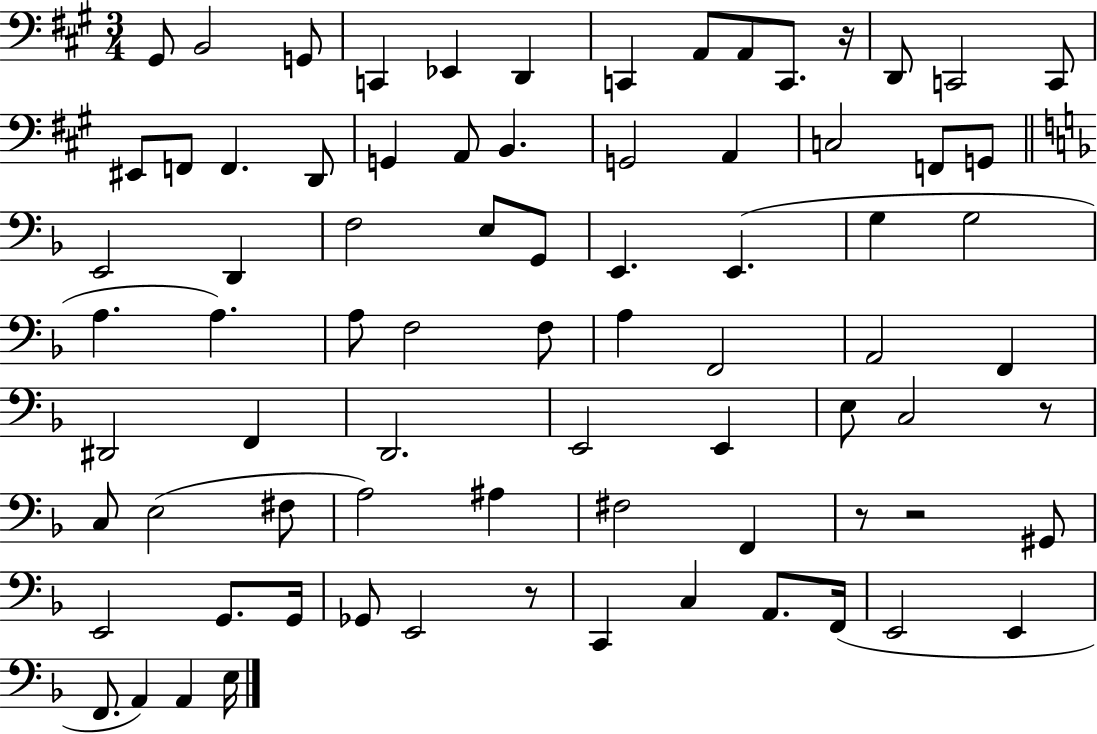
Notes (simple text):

G#2/e B2/h G2/e C2/q Eb2/q D2/q C2/q A2/e A2/e C2/e. R/s D2/e C2/h C2/e E#2/e F2/e F2/q. D2/e G2/q A2/e B2/q. G2/h A2/q C3/h F2/e G2/e E2/h D2/q F3/h E3/e G2/e E2/q. E2/q. G3/q G3/h A3/q. A3/q. A3/e F3/h F3/e A3/q F2/h A2/h F2/q D#2/h F2/q D2/h. E2/h E2/q E3/e C3/h R/e C3/e E3/h F#3/e A3/h A#3/q F#3/h F2/q R/e R/h G#2/e E2/h G2/e. G2/s Gb2/e E2/h R/e C2/q C3/q A2/e. F2/s E2/h E2/q F2/e. A2/q A2/q E3/s